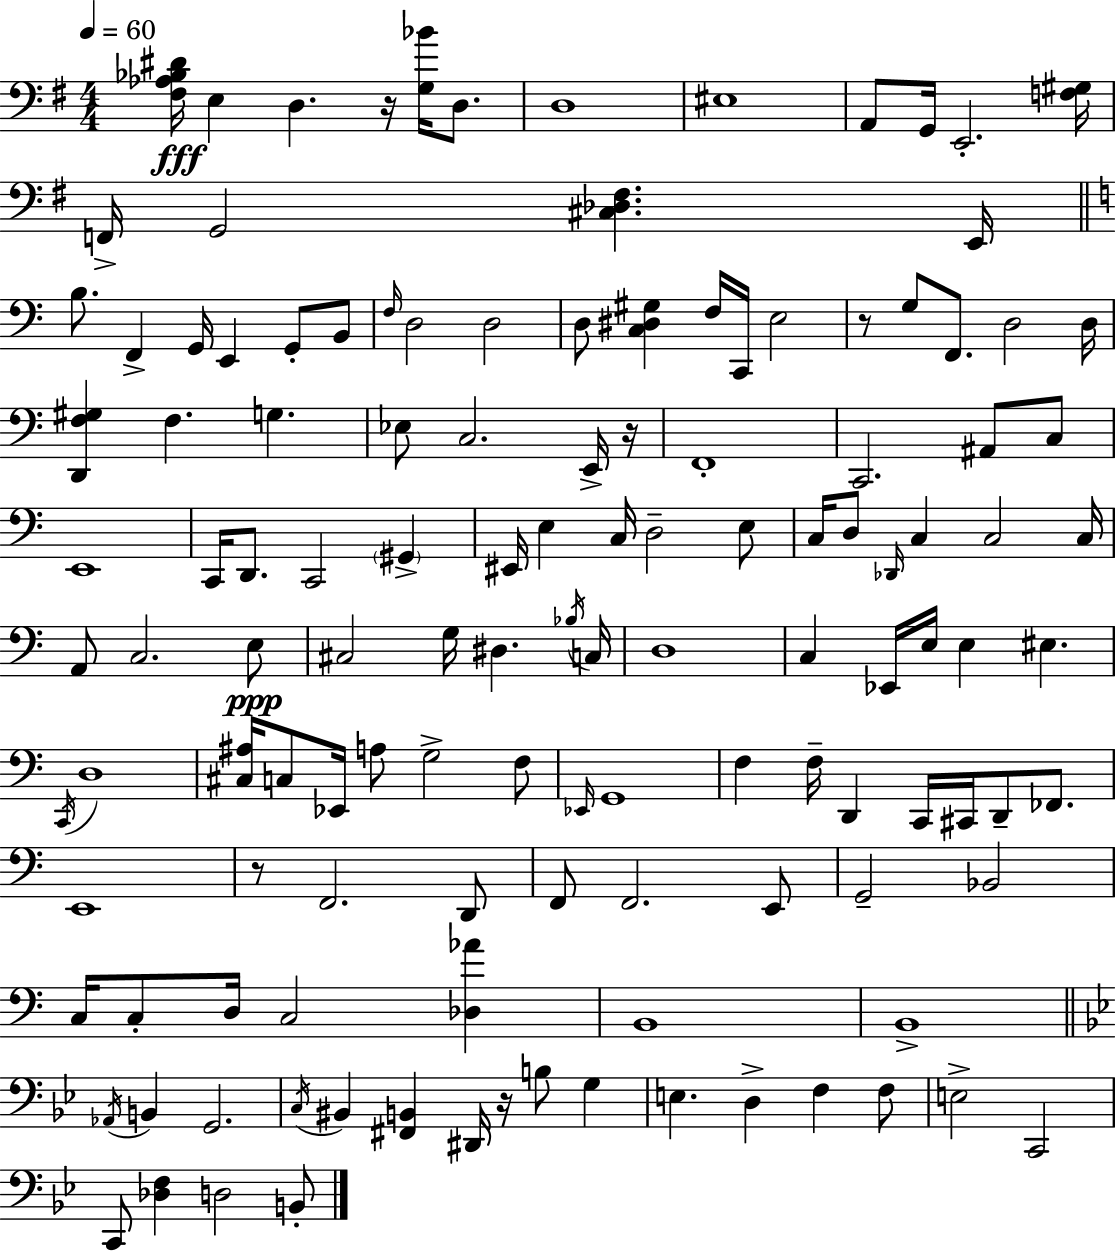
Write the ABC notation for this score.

X:1
T:
M:4/4
L:1/8
Q:1/4=60
K:Em clef=bass
!fff![F,_A,_B,^D]/2 E,2 =D,3 z/2 [G,_B]/2 =D,3/2 | D,8 | ^E,8 | A,, G,,/2 .E,,6 [=F,^G,]/2 |
!accent!=F,,/2 G,,4 [^C,_D,^F,]3 E,,/2 ||
K:C clef=bass
B,3/2 !accent!F,,2 G,,/2 E,,2 .G,, B,, | {F,/2} D,4 D,4 | D, [C,^D,^G,]2 F,/2 C,,/2 E,4 | z G, F,,3/2 D,4 D,/2 |
[D,,F,^G,]2 F,3 =G,3 | _E, C,6 !accent!=E,,/2 z/2 | .F,,8 | C,,6 ^A,, C, |
E,,8 | C,,/2 D,,3/2 C,,4 !accent!^G,,2 | ^E,,/2 =E,2 C,/2 !tenuto!D,4 =E, | C,/2 D, {_D,,/2} C,2 C,4 C,/2 |
A,, C,6 !ppp!E, | ^C,4 G,/2 ^D,3 {/_B,/2} =C,/2 | D,8 | C,2 _E,,/2 =E,/2 =E,2 ^E,3 |
{/C,,/2} D,8 | [^C,^A,]/2 =C, _E,,/2 =A, !accent!G,4 F, | {_E,,/2} G,,8 | F,2 !tenuto!F,/2 D,,2 C,,/2 ^C,,/2 !tenuto!D,, _F,,3/2 |
E,,8 | z F,,6 D,, | F,, F,,6 E,, | !tenuto!G,,4 _B,,4 |
C,/2 .C, D,/2 C,4 [_D,_A]2 | B,,8 | !accent!B,,8 ||
K:Gm clef=bass
{/_A,,/2} =B,,2 G,,6 | {/C,/2} ^B,,2 [^F,,=B,,]2 ^D,,/2 z/2 =B, G,2 | =E,3 !accent!D,2 F,2 F, | !accent!=E,4 C,,4 |
C,, [_D,F,]2 =D,4 .=B,, |]